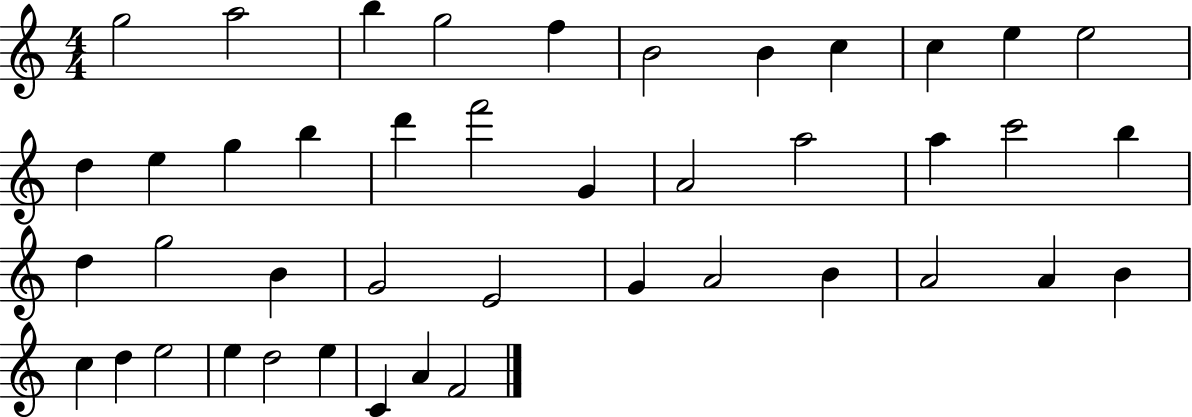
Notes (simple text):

G5/h A5/h B5/q G5/h F5/q B4/h B4/q C5/q C5/q E5/q E5/h D5/q E5/q G5/q B5/q D6/q F6/h G4/q A4/h A5/h A5/q C6/h B5/q D5/q G5/h B4/q G4/h E4/h G4/q A4/h B4/q A4/h A4/q B4/q C5/q D5/q E5/h E5/q D5/h E5/q C4/q A4/q F4/h